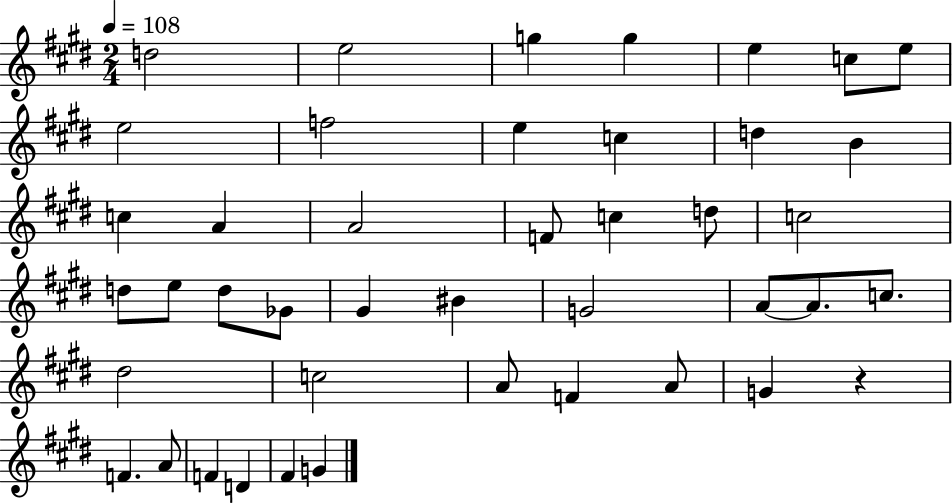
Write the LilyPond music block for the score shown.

{
  \clef treble
  \numericTimeSignature
  \time 2/4
  \key e \major
  \tempo 4 = 108
  d''2 | e''2 | g''4 g''4 | e''4 c''8 e''8 | \break e''2 | f''2 | e''4 c''4 | d''4 b'4 | \break c''4 a'4 | a'2 | f'8 c''4 d''8 | c''2 | \break d''8 e''8 d''8 ges'8 | gis'4 bis'4 | g'2 | a'8~ a'8. c''8. | \break dis''2 | c''2 | a'8 f'4 a'8 | g'4 r4 | \break f'4. a'8 | f'4 d'4 | fis'4 g'4 | \bar "|."
}